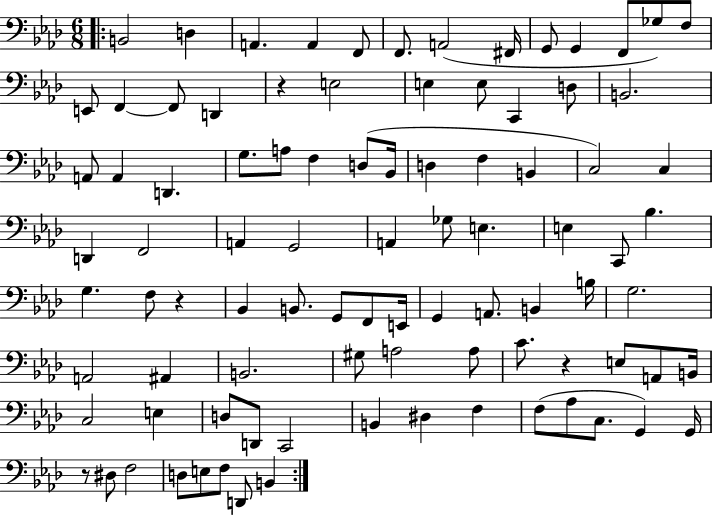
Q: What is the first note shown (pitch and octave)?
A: B2